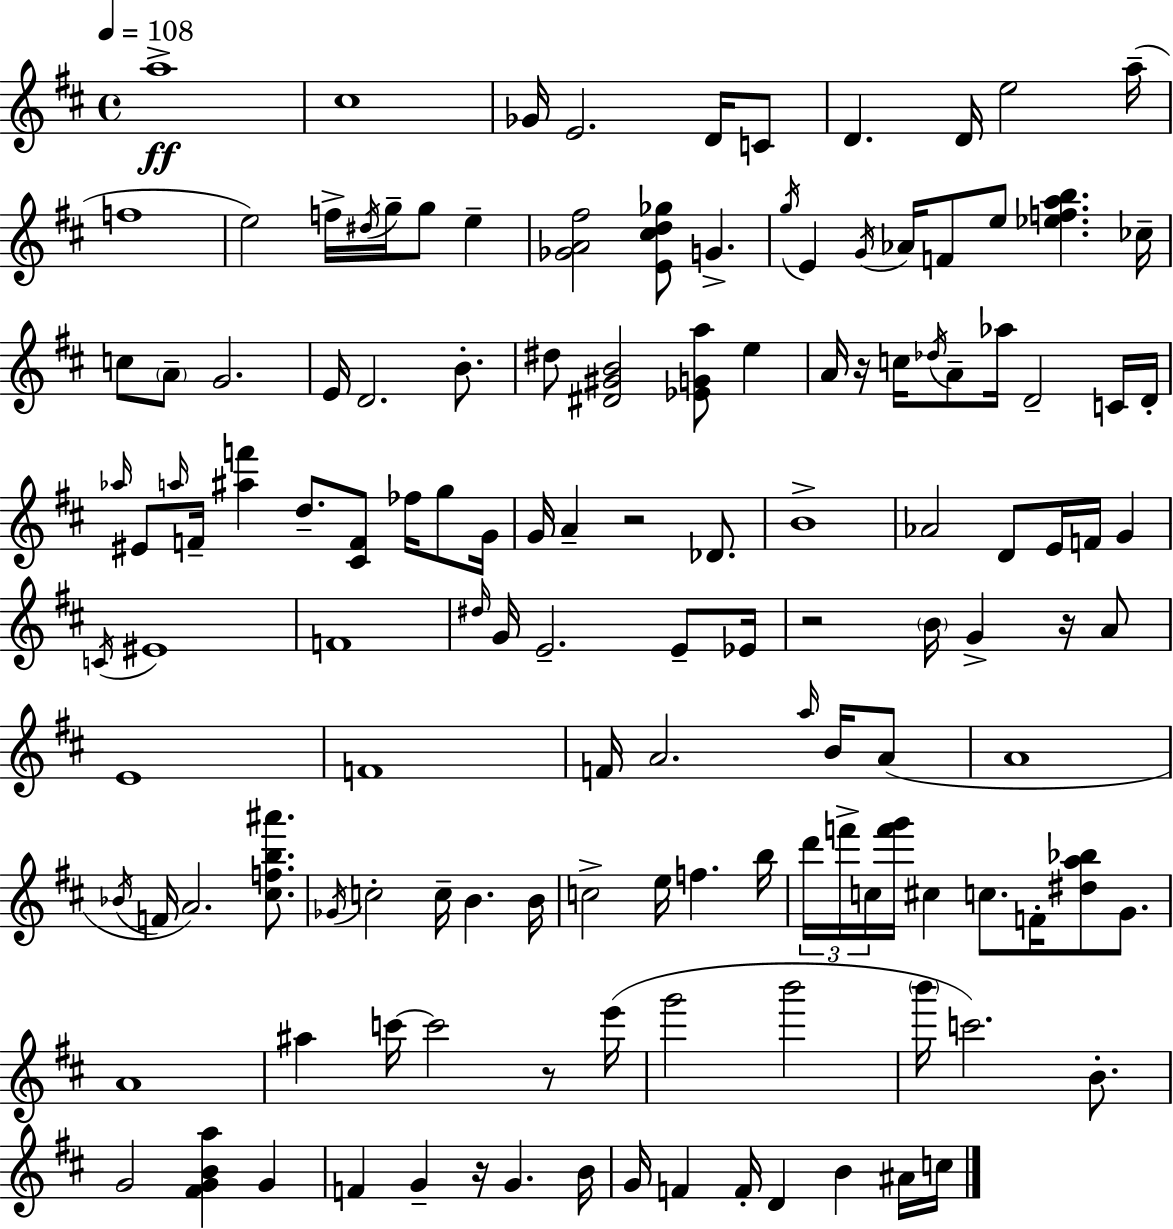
A5/w C#5/w Gb4/s E4/h. D4/s C4/e D4/q. D4/s E5/h A5/s F5/w E5/h F5/s {D#5/s} G5/s G5/e E5/q [Gb4,A4,F#5]/h [E4,C#5,D5,Gb5]/e G4/q. {G5/s} E4/q {G4/s} Ab4/s F4/e E5/e [Eb5,F5,A5,B5]/q. Cb5/s C5/e A4/e G4/h. E4/s D4/h. B4/e. D#5/e [D#4,G#4,B4]/h [Eb4,G4,A5]/e E5/q A4/s R/s C5/s {Db5/s} A4/e Ab5/s D4/h C4/s D4/s {Ab5/s} E#4/e {A5/s} F4/s [A#5,F6]/q D5/e. [C#4,F4]/e Fb5/s G5/e G4/s G4/s A4/q R/h Db4/e. B4/w Ab4/h D4/e E4/s F4/s G4/q {C4/s} E#4/w F4/w {D#5/s} G4/s E4/h. E4/e Eb4/s R/h B4/s G4/q R/s A4/e E4/w F4/w F4/s A4/h. {A5/s} B4/s A4/e A4/w {Bb4/s} F4/s A4/h. [C#5,F5,B5,A#6]/e. {Gb4/s} C5/h C5/s B4/q. B4/s C5/h E5/s F5/q. B5/s 3(D6/s F6/s C5/s) [F6,G6]/s C#5/q C5/e. F4/s [D#5,A5,Bb5]/e G4/e. A4/w A#5/q C6/s C6/h R/e E6/s G6/h B6/h B6/s C6/h. B4/e. G4/h [F#4,G4,B4,A5]/q G4/q F4/q G4/q R/s G4/q. B4/s G4/s F4/q F4/s D4/q B4/q A#4/s C5/s